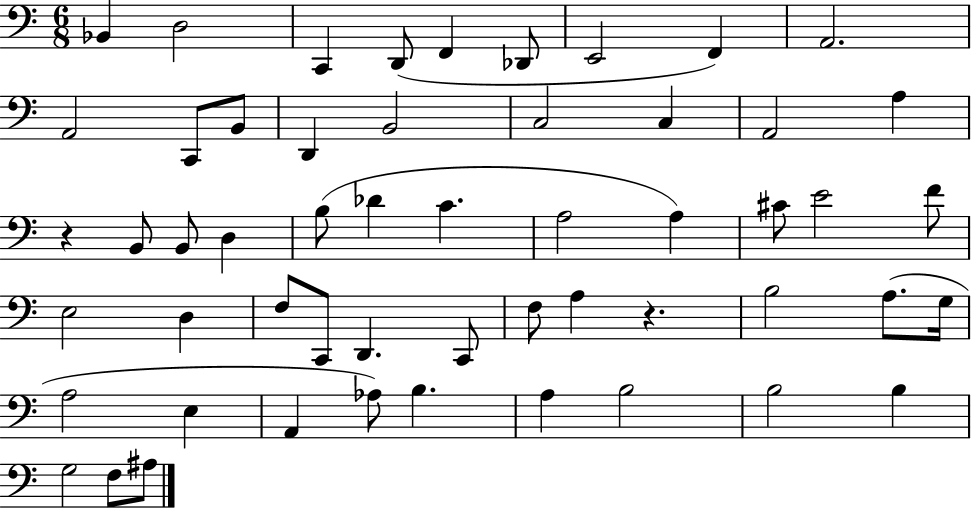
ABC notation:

X:1
T:
M:6/8
L:1/8
K:C clef=bass
_B,,2 D,4 | C,,2 (D,, F,,2 _D,, | E,,4 F,,2) | A,,6 |
A,,4 C,, B,, | D,,2 B,,4 | C,4 C,2 | A,,4 A,2 |
z2 B,, B,, D,2 | (B, _D2 C3 | A,4 A,2) | ^C E4 F |
E,4 D,2 | F, C,, D,,3 C,, | F, A,2 z3 | B,4 (A,3/2 G,/2 |
A,4 E,2 | A,,2 _A,) B,3 | A,2 B,4 | B,4 B,2 |
G,4 F, ^A, |]